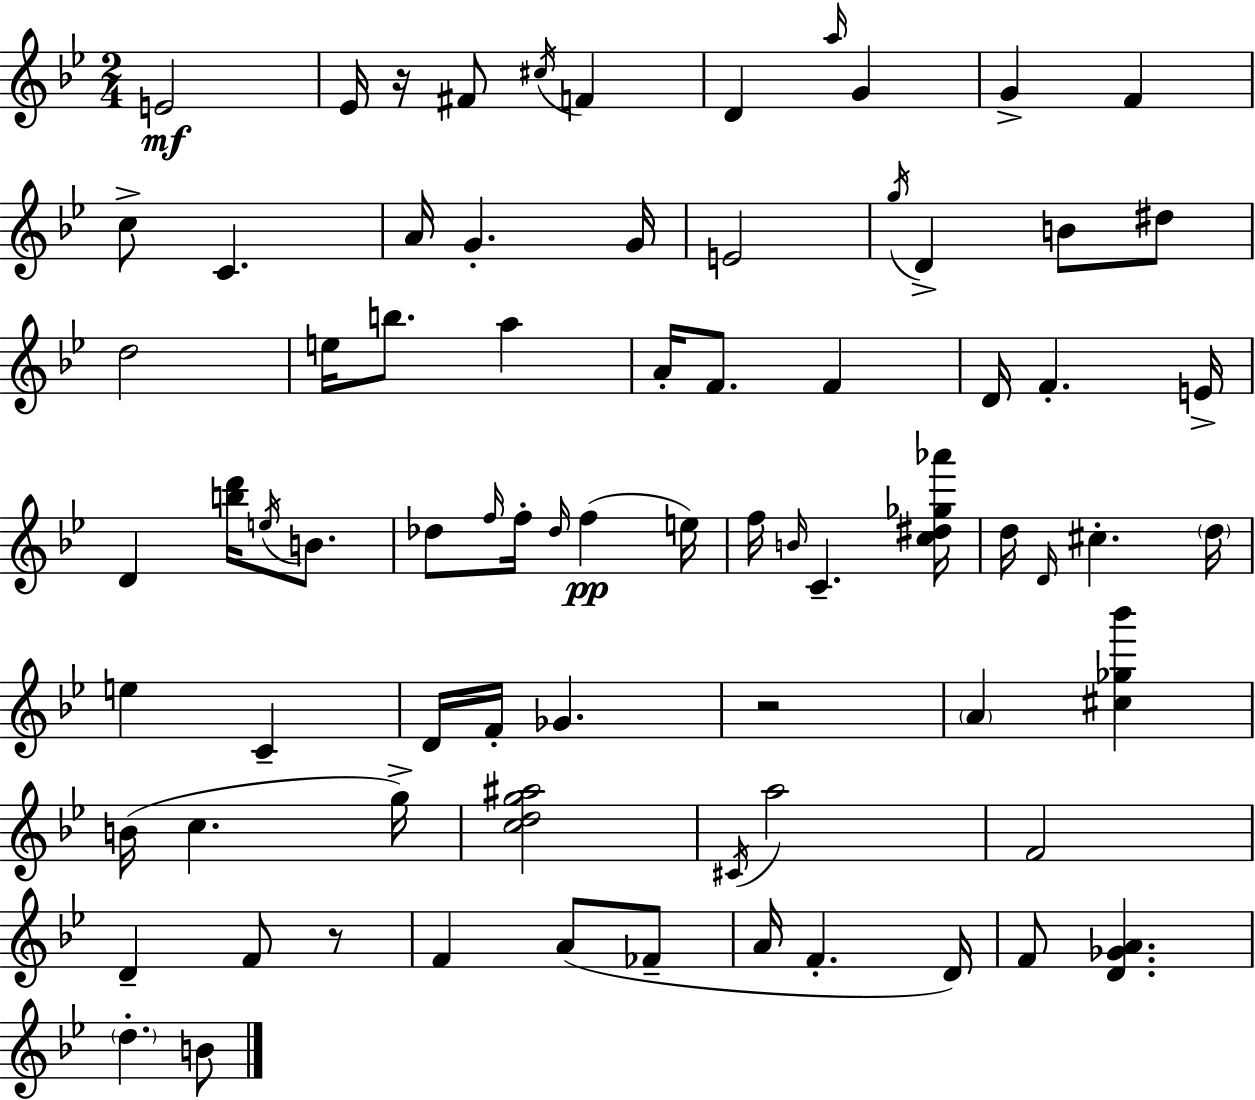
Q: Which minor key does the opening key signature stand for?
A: G minor